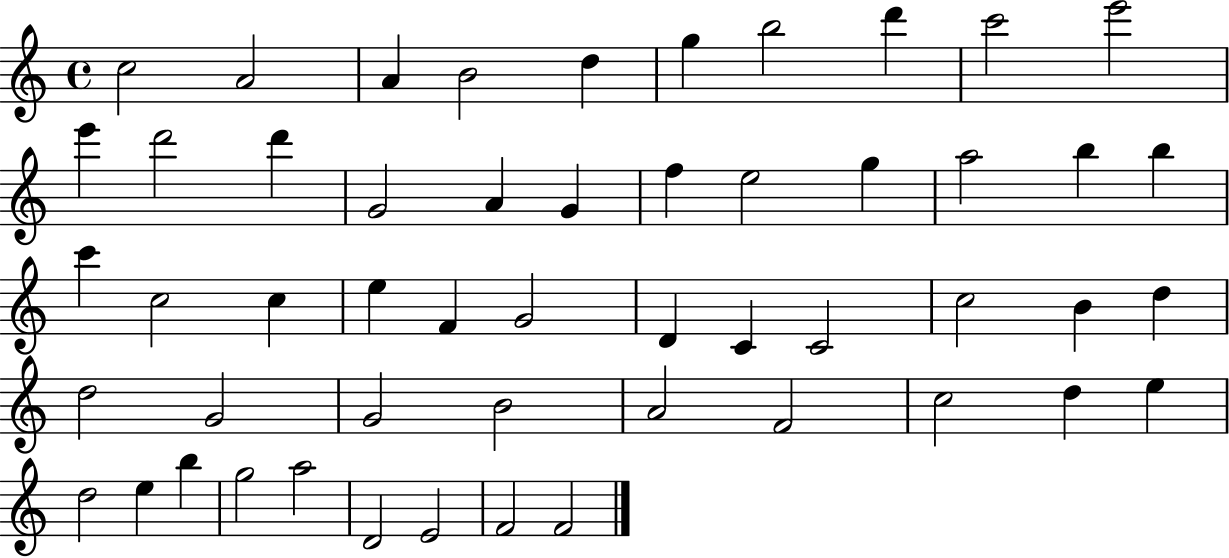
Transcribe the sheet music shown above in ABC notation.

X:1
T:
M:C
L:1/8
K:C
c4 A4 | A2 B4 d2 | g2 b4 d'2 | c'4 e'4 |
e'2 d'4 d'2 | G4 A2 G2 | f2 e4 g2 | a4 b2 b2 |
c'2 c4 c2 | e2 F2 G4 | D2 C2 C4 | c4 B2 d2 |
d4 G4 | G4 B4 | A4 F4 | c4 d2 e2 |
d4 e2 b2 | g4 a4 | D4 E4 | F4 F4 |]